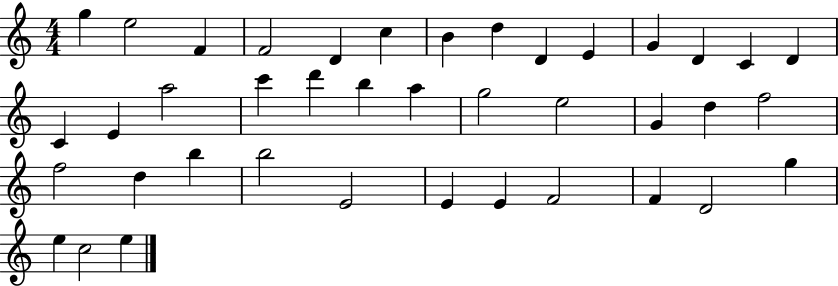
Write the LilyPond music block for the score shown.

{
  \clef treble
  \numericTimeSignature
  \time 4/4
  \key c \major
  g''4 e''2 f'4 | f'2 d'4 c''4 | b'4 d''4 d'4 e'4 | g'4 d'4 c'4 d'4 | \break c'4 e'4 a''2 | c'''4 d'''4 b''4 a''4 | g''2 e''2 | g'4 d''4 f''2 | \break f''2 d''4 b''4 | b''2 e'2 | e'4 e'4 f'2 | f'4 d'2 g''4 | \break e''4 c''2 e''4 | \bar "|."
}